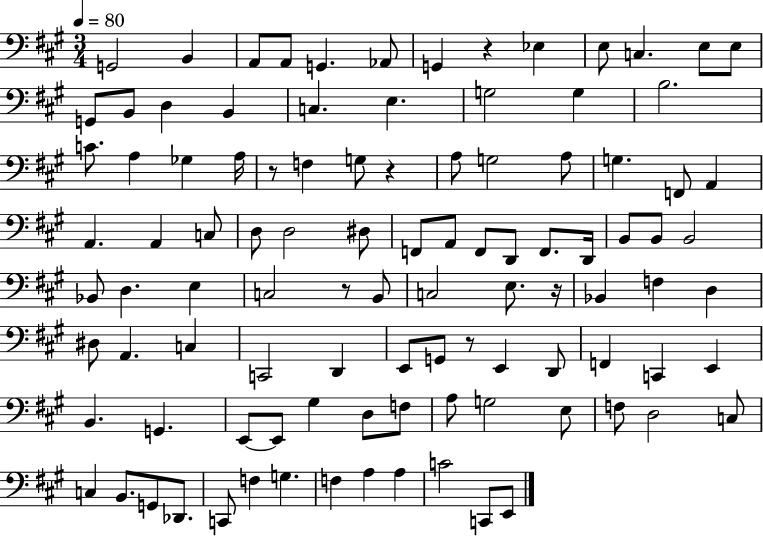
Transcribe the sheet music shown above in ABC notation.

X:1
T:
M:3/4
L:1/8
Q:1/4=80
K:A clef=bass
=G,,4 B,,2 | A,, A,, =G,,3 _A,, | =G,,2 z2 _E,2 | E, =C,3 E, E, |
=G,, B,, D,2 B,,2 | =C,3 E,3 | =G,4 =G,2 | B,6 |
=C3/2 A,2 _G,2 A,/2 | z =F,2 =G, z2 | A, =G,4 A, | =G,3 =F,, A,,2 |
A,,3 A,,2 =C, | D, D,4 ^D, | =F,, A,, =F,, D,, =F,,3/2 D,,/2 | B,, B,, B,,4 |
_B,, D,3 E,2 | =C,4 z B,, | =C,4 E,3/2 z/2 | _B,,2 =F,2 D,2 |
^D, A,,3 =C,2 | =C,,4 D,,2 | E,, =G,, z E,,2 D,, | =F,,2 =C,,2 E,,2 |
B,,3 =G,,3 | E,,- E,, G,2 D, =F, | A, =G,4 E, | =F, D,4 =C, |
=C,2 B,,3/2 =G,, _D,,3/2 | =C,, =F,2 =G,3 | =F,2 A,2 A,2 | =C4 =C,, E,, |]